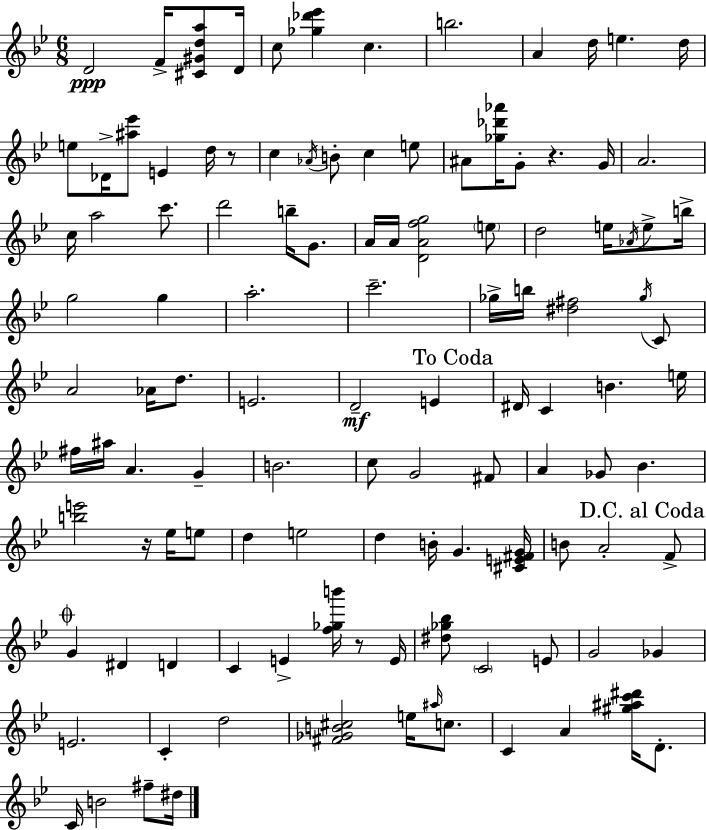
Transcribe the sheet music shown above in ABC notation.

X:1
T:
M:6/8
L:1/8
K:Bb
!ppp!D4 !accent!F/2 [^C^Gda] D/2 | c [_g_d'e']2 c3 | =b6 | A2 d/2 =e3 d/2 |
=e !accent!_D/2 [^a_e'] =E2 =d/2 z | c2 {/_A/2} .=B c2 =e | ^A [_g_d'_a']/2 .=G z3 =G/2 | A6 |
c/2 a4 c'3/2 | d'4 !tenuto!=b/2 G3/2 | A/2 A/2 [DAfg]4 =e | d4 =e/2 {/_A/2} !accent!=e !accent!=b/2 |
g4 g2 | .a6 | !tenuto!c'6 | !accent!_g/2 =b/2 [^d^f]4 {/_g/2} C |
A4 _A/2 d3/2 | =E6 | !mf!!tenuto!D4 =E2 "^To Coda"| ^D/2 C2 =B3 =e/2 |
^f/2 ^a/2 =A3 !tenuto!G2 | =B6 | c G4 ^F | A2 _G B3 |
[=b=e']4 z/2 _e/2 =e | d2 =e4 | d2 .=B/2 G3 [^C=E^FG]/2 | =B .A4 !accent!F "^D.C. al Coda"|
!coda!G2 ^D2 =D2 | C2 !accent!=E2 [f_g=b']/2 z =E/2 | [^d_gb] C4 =E | G4 _G2 |
=E6 | .C2 d4 | [^F_G=B^c]4 =e/2 {^a/2} =c3/2 | C2 A2 [^g^ac'^d']/2 .=D3/2 |
C/2 =B4 !tenuto!^f ^d/2 |]